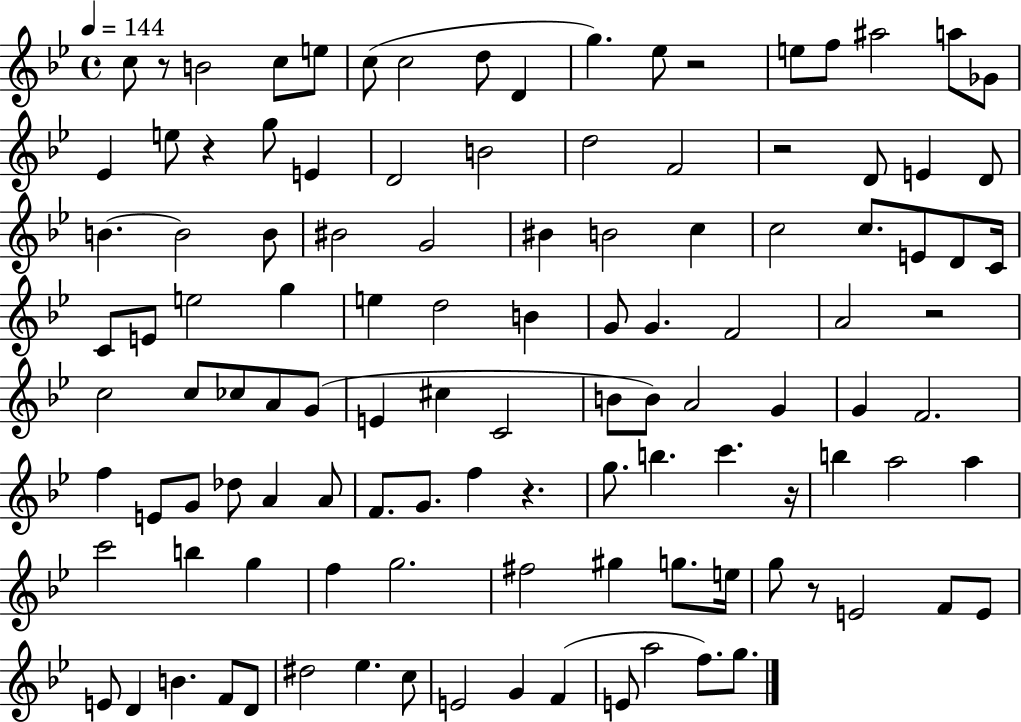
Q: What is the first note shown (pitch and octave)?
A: C5